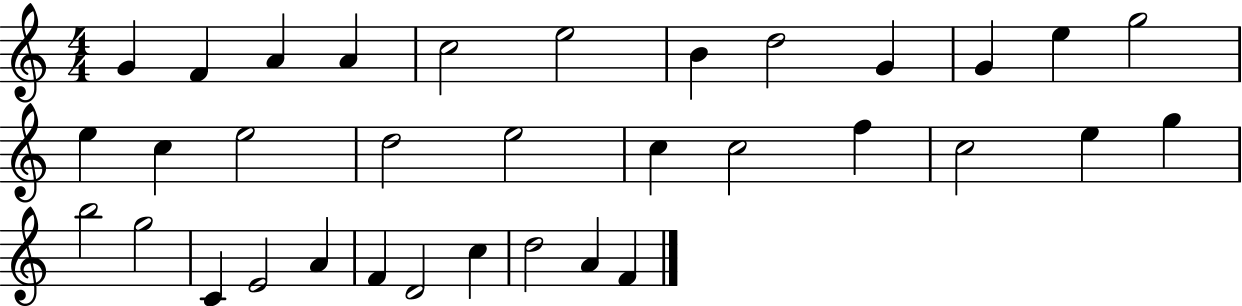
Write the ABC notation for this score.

X:1
T:
M:4/4
L:1/8
K:C
G2 F2 A2 A2 | c4 e4 | B2 d4 G2 | G2 e2 g4 |
e2 c2 e4 | d4 e4 | c2 c4 f2 | c4 e2 g2 |
b4 g4 | C2 E4 A2 | F2 D4 c2 | d4 A2 F2 |]